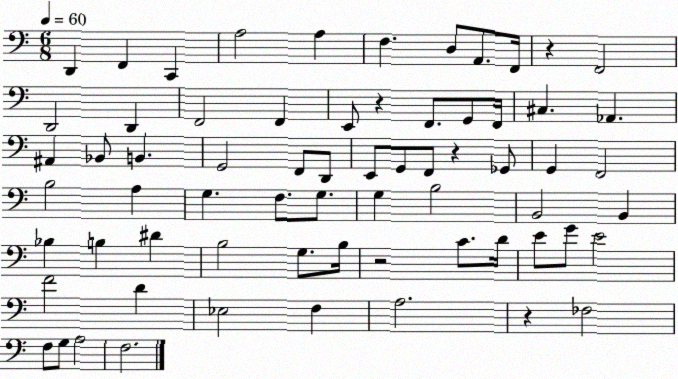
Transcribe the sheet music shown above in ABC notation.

X:1
T:
M:6/8
L:1/8
Q:1/4=60
K:C clef=bass
D,,2 F,,2 C,,2 | A,4 A,2 | F,3 D, A,,3/2 F,,/2 | z2 F,,4 |
D,,4 D,,2 | F,,4 F,,2 | E,, z2 F,,3/2 G,, F,,/2 | ^C,3 _A,,3 |
^A,,2 _B,, =B,,3 | G,,4 F,, D,, | E,, G,, F,, z2 _G,, | G,,2 F,,4 |
B,4 A,2 | G,3 F,3/2 G,3/2 | G,2 B,4 | B,,4 B,,2 |
_B,2 =B,2 ^D2 | B,4 G,3/2 B,/2 | z4 C3/2 D/2 | E G E4 |
F4 D2 | _E,4 F,2 | A,6 | z2 _F,4 |
F, G, A,4 | F,6 |]